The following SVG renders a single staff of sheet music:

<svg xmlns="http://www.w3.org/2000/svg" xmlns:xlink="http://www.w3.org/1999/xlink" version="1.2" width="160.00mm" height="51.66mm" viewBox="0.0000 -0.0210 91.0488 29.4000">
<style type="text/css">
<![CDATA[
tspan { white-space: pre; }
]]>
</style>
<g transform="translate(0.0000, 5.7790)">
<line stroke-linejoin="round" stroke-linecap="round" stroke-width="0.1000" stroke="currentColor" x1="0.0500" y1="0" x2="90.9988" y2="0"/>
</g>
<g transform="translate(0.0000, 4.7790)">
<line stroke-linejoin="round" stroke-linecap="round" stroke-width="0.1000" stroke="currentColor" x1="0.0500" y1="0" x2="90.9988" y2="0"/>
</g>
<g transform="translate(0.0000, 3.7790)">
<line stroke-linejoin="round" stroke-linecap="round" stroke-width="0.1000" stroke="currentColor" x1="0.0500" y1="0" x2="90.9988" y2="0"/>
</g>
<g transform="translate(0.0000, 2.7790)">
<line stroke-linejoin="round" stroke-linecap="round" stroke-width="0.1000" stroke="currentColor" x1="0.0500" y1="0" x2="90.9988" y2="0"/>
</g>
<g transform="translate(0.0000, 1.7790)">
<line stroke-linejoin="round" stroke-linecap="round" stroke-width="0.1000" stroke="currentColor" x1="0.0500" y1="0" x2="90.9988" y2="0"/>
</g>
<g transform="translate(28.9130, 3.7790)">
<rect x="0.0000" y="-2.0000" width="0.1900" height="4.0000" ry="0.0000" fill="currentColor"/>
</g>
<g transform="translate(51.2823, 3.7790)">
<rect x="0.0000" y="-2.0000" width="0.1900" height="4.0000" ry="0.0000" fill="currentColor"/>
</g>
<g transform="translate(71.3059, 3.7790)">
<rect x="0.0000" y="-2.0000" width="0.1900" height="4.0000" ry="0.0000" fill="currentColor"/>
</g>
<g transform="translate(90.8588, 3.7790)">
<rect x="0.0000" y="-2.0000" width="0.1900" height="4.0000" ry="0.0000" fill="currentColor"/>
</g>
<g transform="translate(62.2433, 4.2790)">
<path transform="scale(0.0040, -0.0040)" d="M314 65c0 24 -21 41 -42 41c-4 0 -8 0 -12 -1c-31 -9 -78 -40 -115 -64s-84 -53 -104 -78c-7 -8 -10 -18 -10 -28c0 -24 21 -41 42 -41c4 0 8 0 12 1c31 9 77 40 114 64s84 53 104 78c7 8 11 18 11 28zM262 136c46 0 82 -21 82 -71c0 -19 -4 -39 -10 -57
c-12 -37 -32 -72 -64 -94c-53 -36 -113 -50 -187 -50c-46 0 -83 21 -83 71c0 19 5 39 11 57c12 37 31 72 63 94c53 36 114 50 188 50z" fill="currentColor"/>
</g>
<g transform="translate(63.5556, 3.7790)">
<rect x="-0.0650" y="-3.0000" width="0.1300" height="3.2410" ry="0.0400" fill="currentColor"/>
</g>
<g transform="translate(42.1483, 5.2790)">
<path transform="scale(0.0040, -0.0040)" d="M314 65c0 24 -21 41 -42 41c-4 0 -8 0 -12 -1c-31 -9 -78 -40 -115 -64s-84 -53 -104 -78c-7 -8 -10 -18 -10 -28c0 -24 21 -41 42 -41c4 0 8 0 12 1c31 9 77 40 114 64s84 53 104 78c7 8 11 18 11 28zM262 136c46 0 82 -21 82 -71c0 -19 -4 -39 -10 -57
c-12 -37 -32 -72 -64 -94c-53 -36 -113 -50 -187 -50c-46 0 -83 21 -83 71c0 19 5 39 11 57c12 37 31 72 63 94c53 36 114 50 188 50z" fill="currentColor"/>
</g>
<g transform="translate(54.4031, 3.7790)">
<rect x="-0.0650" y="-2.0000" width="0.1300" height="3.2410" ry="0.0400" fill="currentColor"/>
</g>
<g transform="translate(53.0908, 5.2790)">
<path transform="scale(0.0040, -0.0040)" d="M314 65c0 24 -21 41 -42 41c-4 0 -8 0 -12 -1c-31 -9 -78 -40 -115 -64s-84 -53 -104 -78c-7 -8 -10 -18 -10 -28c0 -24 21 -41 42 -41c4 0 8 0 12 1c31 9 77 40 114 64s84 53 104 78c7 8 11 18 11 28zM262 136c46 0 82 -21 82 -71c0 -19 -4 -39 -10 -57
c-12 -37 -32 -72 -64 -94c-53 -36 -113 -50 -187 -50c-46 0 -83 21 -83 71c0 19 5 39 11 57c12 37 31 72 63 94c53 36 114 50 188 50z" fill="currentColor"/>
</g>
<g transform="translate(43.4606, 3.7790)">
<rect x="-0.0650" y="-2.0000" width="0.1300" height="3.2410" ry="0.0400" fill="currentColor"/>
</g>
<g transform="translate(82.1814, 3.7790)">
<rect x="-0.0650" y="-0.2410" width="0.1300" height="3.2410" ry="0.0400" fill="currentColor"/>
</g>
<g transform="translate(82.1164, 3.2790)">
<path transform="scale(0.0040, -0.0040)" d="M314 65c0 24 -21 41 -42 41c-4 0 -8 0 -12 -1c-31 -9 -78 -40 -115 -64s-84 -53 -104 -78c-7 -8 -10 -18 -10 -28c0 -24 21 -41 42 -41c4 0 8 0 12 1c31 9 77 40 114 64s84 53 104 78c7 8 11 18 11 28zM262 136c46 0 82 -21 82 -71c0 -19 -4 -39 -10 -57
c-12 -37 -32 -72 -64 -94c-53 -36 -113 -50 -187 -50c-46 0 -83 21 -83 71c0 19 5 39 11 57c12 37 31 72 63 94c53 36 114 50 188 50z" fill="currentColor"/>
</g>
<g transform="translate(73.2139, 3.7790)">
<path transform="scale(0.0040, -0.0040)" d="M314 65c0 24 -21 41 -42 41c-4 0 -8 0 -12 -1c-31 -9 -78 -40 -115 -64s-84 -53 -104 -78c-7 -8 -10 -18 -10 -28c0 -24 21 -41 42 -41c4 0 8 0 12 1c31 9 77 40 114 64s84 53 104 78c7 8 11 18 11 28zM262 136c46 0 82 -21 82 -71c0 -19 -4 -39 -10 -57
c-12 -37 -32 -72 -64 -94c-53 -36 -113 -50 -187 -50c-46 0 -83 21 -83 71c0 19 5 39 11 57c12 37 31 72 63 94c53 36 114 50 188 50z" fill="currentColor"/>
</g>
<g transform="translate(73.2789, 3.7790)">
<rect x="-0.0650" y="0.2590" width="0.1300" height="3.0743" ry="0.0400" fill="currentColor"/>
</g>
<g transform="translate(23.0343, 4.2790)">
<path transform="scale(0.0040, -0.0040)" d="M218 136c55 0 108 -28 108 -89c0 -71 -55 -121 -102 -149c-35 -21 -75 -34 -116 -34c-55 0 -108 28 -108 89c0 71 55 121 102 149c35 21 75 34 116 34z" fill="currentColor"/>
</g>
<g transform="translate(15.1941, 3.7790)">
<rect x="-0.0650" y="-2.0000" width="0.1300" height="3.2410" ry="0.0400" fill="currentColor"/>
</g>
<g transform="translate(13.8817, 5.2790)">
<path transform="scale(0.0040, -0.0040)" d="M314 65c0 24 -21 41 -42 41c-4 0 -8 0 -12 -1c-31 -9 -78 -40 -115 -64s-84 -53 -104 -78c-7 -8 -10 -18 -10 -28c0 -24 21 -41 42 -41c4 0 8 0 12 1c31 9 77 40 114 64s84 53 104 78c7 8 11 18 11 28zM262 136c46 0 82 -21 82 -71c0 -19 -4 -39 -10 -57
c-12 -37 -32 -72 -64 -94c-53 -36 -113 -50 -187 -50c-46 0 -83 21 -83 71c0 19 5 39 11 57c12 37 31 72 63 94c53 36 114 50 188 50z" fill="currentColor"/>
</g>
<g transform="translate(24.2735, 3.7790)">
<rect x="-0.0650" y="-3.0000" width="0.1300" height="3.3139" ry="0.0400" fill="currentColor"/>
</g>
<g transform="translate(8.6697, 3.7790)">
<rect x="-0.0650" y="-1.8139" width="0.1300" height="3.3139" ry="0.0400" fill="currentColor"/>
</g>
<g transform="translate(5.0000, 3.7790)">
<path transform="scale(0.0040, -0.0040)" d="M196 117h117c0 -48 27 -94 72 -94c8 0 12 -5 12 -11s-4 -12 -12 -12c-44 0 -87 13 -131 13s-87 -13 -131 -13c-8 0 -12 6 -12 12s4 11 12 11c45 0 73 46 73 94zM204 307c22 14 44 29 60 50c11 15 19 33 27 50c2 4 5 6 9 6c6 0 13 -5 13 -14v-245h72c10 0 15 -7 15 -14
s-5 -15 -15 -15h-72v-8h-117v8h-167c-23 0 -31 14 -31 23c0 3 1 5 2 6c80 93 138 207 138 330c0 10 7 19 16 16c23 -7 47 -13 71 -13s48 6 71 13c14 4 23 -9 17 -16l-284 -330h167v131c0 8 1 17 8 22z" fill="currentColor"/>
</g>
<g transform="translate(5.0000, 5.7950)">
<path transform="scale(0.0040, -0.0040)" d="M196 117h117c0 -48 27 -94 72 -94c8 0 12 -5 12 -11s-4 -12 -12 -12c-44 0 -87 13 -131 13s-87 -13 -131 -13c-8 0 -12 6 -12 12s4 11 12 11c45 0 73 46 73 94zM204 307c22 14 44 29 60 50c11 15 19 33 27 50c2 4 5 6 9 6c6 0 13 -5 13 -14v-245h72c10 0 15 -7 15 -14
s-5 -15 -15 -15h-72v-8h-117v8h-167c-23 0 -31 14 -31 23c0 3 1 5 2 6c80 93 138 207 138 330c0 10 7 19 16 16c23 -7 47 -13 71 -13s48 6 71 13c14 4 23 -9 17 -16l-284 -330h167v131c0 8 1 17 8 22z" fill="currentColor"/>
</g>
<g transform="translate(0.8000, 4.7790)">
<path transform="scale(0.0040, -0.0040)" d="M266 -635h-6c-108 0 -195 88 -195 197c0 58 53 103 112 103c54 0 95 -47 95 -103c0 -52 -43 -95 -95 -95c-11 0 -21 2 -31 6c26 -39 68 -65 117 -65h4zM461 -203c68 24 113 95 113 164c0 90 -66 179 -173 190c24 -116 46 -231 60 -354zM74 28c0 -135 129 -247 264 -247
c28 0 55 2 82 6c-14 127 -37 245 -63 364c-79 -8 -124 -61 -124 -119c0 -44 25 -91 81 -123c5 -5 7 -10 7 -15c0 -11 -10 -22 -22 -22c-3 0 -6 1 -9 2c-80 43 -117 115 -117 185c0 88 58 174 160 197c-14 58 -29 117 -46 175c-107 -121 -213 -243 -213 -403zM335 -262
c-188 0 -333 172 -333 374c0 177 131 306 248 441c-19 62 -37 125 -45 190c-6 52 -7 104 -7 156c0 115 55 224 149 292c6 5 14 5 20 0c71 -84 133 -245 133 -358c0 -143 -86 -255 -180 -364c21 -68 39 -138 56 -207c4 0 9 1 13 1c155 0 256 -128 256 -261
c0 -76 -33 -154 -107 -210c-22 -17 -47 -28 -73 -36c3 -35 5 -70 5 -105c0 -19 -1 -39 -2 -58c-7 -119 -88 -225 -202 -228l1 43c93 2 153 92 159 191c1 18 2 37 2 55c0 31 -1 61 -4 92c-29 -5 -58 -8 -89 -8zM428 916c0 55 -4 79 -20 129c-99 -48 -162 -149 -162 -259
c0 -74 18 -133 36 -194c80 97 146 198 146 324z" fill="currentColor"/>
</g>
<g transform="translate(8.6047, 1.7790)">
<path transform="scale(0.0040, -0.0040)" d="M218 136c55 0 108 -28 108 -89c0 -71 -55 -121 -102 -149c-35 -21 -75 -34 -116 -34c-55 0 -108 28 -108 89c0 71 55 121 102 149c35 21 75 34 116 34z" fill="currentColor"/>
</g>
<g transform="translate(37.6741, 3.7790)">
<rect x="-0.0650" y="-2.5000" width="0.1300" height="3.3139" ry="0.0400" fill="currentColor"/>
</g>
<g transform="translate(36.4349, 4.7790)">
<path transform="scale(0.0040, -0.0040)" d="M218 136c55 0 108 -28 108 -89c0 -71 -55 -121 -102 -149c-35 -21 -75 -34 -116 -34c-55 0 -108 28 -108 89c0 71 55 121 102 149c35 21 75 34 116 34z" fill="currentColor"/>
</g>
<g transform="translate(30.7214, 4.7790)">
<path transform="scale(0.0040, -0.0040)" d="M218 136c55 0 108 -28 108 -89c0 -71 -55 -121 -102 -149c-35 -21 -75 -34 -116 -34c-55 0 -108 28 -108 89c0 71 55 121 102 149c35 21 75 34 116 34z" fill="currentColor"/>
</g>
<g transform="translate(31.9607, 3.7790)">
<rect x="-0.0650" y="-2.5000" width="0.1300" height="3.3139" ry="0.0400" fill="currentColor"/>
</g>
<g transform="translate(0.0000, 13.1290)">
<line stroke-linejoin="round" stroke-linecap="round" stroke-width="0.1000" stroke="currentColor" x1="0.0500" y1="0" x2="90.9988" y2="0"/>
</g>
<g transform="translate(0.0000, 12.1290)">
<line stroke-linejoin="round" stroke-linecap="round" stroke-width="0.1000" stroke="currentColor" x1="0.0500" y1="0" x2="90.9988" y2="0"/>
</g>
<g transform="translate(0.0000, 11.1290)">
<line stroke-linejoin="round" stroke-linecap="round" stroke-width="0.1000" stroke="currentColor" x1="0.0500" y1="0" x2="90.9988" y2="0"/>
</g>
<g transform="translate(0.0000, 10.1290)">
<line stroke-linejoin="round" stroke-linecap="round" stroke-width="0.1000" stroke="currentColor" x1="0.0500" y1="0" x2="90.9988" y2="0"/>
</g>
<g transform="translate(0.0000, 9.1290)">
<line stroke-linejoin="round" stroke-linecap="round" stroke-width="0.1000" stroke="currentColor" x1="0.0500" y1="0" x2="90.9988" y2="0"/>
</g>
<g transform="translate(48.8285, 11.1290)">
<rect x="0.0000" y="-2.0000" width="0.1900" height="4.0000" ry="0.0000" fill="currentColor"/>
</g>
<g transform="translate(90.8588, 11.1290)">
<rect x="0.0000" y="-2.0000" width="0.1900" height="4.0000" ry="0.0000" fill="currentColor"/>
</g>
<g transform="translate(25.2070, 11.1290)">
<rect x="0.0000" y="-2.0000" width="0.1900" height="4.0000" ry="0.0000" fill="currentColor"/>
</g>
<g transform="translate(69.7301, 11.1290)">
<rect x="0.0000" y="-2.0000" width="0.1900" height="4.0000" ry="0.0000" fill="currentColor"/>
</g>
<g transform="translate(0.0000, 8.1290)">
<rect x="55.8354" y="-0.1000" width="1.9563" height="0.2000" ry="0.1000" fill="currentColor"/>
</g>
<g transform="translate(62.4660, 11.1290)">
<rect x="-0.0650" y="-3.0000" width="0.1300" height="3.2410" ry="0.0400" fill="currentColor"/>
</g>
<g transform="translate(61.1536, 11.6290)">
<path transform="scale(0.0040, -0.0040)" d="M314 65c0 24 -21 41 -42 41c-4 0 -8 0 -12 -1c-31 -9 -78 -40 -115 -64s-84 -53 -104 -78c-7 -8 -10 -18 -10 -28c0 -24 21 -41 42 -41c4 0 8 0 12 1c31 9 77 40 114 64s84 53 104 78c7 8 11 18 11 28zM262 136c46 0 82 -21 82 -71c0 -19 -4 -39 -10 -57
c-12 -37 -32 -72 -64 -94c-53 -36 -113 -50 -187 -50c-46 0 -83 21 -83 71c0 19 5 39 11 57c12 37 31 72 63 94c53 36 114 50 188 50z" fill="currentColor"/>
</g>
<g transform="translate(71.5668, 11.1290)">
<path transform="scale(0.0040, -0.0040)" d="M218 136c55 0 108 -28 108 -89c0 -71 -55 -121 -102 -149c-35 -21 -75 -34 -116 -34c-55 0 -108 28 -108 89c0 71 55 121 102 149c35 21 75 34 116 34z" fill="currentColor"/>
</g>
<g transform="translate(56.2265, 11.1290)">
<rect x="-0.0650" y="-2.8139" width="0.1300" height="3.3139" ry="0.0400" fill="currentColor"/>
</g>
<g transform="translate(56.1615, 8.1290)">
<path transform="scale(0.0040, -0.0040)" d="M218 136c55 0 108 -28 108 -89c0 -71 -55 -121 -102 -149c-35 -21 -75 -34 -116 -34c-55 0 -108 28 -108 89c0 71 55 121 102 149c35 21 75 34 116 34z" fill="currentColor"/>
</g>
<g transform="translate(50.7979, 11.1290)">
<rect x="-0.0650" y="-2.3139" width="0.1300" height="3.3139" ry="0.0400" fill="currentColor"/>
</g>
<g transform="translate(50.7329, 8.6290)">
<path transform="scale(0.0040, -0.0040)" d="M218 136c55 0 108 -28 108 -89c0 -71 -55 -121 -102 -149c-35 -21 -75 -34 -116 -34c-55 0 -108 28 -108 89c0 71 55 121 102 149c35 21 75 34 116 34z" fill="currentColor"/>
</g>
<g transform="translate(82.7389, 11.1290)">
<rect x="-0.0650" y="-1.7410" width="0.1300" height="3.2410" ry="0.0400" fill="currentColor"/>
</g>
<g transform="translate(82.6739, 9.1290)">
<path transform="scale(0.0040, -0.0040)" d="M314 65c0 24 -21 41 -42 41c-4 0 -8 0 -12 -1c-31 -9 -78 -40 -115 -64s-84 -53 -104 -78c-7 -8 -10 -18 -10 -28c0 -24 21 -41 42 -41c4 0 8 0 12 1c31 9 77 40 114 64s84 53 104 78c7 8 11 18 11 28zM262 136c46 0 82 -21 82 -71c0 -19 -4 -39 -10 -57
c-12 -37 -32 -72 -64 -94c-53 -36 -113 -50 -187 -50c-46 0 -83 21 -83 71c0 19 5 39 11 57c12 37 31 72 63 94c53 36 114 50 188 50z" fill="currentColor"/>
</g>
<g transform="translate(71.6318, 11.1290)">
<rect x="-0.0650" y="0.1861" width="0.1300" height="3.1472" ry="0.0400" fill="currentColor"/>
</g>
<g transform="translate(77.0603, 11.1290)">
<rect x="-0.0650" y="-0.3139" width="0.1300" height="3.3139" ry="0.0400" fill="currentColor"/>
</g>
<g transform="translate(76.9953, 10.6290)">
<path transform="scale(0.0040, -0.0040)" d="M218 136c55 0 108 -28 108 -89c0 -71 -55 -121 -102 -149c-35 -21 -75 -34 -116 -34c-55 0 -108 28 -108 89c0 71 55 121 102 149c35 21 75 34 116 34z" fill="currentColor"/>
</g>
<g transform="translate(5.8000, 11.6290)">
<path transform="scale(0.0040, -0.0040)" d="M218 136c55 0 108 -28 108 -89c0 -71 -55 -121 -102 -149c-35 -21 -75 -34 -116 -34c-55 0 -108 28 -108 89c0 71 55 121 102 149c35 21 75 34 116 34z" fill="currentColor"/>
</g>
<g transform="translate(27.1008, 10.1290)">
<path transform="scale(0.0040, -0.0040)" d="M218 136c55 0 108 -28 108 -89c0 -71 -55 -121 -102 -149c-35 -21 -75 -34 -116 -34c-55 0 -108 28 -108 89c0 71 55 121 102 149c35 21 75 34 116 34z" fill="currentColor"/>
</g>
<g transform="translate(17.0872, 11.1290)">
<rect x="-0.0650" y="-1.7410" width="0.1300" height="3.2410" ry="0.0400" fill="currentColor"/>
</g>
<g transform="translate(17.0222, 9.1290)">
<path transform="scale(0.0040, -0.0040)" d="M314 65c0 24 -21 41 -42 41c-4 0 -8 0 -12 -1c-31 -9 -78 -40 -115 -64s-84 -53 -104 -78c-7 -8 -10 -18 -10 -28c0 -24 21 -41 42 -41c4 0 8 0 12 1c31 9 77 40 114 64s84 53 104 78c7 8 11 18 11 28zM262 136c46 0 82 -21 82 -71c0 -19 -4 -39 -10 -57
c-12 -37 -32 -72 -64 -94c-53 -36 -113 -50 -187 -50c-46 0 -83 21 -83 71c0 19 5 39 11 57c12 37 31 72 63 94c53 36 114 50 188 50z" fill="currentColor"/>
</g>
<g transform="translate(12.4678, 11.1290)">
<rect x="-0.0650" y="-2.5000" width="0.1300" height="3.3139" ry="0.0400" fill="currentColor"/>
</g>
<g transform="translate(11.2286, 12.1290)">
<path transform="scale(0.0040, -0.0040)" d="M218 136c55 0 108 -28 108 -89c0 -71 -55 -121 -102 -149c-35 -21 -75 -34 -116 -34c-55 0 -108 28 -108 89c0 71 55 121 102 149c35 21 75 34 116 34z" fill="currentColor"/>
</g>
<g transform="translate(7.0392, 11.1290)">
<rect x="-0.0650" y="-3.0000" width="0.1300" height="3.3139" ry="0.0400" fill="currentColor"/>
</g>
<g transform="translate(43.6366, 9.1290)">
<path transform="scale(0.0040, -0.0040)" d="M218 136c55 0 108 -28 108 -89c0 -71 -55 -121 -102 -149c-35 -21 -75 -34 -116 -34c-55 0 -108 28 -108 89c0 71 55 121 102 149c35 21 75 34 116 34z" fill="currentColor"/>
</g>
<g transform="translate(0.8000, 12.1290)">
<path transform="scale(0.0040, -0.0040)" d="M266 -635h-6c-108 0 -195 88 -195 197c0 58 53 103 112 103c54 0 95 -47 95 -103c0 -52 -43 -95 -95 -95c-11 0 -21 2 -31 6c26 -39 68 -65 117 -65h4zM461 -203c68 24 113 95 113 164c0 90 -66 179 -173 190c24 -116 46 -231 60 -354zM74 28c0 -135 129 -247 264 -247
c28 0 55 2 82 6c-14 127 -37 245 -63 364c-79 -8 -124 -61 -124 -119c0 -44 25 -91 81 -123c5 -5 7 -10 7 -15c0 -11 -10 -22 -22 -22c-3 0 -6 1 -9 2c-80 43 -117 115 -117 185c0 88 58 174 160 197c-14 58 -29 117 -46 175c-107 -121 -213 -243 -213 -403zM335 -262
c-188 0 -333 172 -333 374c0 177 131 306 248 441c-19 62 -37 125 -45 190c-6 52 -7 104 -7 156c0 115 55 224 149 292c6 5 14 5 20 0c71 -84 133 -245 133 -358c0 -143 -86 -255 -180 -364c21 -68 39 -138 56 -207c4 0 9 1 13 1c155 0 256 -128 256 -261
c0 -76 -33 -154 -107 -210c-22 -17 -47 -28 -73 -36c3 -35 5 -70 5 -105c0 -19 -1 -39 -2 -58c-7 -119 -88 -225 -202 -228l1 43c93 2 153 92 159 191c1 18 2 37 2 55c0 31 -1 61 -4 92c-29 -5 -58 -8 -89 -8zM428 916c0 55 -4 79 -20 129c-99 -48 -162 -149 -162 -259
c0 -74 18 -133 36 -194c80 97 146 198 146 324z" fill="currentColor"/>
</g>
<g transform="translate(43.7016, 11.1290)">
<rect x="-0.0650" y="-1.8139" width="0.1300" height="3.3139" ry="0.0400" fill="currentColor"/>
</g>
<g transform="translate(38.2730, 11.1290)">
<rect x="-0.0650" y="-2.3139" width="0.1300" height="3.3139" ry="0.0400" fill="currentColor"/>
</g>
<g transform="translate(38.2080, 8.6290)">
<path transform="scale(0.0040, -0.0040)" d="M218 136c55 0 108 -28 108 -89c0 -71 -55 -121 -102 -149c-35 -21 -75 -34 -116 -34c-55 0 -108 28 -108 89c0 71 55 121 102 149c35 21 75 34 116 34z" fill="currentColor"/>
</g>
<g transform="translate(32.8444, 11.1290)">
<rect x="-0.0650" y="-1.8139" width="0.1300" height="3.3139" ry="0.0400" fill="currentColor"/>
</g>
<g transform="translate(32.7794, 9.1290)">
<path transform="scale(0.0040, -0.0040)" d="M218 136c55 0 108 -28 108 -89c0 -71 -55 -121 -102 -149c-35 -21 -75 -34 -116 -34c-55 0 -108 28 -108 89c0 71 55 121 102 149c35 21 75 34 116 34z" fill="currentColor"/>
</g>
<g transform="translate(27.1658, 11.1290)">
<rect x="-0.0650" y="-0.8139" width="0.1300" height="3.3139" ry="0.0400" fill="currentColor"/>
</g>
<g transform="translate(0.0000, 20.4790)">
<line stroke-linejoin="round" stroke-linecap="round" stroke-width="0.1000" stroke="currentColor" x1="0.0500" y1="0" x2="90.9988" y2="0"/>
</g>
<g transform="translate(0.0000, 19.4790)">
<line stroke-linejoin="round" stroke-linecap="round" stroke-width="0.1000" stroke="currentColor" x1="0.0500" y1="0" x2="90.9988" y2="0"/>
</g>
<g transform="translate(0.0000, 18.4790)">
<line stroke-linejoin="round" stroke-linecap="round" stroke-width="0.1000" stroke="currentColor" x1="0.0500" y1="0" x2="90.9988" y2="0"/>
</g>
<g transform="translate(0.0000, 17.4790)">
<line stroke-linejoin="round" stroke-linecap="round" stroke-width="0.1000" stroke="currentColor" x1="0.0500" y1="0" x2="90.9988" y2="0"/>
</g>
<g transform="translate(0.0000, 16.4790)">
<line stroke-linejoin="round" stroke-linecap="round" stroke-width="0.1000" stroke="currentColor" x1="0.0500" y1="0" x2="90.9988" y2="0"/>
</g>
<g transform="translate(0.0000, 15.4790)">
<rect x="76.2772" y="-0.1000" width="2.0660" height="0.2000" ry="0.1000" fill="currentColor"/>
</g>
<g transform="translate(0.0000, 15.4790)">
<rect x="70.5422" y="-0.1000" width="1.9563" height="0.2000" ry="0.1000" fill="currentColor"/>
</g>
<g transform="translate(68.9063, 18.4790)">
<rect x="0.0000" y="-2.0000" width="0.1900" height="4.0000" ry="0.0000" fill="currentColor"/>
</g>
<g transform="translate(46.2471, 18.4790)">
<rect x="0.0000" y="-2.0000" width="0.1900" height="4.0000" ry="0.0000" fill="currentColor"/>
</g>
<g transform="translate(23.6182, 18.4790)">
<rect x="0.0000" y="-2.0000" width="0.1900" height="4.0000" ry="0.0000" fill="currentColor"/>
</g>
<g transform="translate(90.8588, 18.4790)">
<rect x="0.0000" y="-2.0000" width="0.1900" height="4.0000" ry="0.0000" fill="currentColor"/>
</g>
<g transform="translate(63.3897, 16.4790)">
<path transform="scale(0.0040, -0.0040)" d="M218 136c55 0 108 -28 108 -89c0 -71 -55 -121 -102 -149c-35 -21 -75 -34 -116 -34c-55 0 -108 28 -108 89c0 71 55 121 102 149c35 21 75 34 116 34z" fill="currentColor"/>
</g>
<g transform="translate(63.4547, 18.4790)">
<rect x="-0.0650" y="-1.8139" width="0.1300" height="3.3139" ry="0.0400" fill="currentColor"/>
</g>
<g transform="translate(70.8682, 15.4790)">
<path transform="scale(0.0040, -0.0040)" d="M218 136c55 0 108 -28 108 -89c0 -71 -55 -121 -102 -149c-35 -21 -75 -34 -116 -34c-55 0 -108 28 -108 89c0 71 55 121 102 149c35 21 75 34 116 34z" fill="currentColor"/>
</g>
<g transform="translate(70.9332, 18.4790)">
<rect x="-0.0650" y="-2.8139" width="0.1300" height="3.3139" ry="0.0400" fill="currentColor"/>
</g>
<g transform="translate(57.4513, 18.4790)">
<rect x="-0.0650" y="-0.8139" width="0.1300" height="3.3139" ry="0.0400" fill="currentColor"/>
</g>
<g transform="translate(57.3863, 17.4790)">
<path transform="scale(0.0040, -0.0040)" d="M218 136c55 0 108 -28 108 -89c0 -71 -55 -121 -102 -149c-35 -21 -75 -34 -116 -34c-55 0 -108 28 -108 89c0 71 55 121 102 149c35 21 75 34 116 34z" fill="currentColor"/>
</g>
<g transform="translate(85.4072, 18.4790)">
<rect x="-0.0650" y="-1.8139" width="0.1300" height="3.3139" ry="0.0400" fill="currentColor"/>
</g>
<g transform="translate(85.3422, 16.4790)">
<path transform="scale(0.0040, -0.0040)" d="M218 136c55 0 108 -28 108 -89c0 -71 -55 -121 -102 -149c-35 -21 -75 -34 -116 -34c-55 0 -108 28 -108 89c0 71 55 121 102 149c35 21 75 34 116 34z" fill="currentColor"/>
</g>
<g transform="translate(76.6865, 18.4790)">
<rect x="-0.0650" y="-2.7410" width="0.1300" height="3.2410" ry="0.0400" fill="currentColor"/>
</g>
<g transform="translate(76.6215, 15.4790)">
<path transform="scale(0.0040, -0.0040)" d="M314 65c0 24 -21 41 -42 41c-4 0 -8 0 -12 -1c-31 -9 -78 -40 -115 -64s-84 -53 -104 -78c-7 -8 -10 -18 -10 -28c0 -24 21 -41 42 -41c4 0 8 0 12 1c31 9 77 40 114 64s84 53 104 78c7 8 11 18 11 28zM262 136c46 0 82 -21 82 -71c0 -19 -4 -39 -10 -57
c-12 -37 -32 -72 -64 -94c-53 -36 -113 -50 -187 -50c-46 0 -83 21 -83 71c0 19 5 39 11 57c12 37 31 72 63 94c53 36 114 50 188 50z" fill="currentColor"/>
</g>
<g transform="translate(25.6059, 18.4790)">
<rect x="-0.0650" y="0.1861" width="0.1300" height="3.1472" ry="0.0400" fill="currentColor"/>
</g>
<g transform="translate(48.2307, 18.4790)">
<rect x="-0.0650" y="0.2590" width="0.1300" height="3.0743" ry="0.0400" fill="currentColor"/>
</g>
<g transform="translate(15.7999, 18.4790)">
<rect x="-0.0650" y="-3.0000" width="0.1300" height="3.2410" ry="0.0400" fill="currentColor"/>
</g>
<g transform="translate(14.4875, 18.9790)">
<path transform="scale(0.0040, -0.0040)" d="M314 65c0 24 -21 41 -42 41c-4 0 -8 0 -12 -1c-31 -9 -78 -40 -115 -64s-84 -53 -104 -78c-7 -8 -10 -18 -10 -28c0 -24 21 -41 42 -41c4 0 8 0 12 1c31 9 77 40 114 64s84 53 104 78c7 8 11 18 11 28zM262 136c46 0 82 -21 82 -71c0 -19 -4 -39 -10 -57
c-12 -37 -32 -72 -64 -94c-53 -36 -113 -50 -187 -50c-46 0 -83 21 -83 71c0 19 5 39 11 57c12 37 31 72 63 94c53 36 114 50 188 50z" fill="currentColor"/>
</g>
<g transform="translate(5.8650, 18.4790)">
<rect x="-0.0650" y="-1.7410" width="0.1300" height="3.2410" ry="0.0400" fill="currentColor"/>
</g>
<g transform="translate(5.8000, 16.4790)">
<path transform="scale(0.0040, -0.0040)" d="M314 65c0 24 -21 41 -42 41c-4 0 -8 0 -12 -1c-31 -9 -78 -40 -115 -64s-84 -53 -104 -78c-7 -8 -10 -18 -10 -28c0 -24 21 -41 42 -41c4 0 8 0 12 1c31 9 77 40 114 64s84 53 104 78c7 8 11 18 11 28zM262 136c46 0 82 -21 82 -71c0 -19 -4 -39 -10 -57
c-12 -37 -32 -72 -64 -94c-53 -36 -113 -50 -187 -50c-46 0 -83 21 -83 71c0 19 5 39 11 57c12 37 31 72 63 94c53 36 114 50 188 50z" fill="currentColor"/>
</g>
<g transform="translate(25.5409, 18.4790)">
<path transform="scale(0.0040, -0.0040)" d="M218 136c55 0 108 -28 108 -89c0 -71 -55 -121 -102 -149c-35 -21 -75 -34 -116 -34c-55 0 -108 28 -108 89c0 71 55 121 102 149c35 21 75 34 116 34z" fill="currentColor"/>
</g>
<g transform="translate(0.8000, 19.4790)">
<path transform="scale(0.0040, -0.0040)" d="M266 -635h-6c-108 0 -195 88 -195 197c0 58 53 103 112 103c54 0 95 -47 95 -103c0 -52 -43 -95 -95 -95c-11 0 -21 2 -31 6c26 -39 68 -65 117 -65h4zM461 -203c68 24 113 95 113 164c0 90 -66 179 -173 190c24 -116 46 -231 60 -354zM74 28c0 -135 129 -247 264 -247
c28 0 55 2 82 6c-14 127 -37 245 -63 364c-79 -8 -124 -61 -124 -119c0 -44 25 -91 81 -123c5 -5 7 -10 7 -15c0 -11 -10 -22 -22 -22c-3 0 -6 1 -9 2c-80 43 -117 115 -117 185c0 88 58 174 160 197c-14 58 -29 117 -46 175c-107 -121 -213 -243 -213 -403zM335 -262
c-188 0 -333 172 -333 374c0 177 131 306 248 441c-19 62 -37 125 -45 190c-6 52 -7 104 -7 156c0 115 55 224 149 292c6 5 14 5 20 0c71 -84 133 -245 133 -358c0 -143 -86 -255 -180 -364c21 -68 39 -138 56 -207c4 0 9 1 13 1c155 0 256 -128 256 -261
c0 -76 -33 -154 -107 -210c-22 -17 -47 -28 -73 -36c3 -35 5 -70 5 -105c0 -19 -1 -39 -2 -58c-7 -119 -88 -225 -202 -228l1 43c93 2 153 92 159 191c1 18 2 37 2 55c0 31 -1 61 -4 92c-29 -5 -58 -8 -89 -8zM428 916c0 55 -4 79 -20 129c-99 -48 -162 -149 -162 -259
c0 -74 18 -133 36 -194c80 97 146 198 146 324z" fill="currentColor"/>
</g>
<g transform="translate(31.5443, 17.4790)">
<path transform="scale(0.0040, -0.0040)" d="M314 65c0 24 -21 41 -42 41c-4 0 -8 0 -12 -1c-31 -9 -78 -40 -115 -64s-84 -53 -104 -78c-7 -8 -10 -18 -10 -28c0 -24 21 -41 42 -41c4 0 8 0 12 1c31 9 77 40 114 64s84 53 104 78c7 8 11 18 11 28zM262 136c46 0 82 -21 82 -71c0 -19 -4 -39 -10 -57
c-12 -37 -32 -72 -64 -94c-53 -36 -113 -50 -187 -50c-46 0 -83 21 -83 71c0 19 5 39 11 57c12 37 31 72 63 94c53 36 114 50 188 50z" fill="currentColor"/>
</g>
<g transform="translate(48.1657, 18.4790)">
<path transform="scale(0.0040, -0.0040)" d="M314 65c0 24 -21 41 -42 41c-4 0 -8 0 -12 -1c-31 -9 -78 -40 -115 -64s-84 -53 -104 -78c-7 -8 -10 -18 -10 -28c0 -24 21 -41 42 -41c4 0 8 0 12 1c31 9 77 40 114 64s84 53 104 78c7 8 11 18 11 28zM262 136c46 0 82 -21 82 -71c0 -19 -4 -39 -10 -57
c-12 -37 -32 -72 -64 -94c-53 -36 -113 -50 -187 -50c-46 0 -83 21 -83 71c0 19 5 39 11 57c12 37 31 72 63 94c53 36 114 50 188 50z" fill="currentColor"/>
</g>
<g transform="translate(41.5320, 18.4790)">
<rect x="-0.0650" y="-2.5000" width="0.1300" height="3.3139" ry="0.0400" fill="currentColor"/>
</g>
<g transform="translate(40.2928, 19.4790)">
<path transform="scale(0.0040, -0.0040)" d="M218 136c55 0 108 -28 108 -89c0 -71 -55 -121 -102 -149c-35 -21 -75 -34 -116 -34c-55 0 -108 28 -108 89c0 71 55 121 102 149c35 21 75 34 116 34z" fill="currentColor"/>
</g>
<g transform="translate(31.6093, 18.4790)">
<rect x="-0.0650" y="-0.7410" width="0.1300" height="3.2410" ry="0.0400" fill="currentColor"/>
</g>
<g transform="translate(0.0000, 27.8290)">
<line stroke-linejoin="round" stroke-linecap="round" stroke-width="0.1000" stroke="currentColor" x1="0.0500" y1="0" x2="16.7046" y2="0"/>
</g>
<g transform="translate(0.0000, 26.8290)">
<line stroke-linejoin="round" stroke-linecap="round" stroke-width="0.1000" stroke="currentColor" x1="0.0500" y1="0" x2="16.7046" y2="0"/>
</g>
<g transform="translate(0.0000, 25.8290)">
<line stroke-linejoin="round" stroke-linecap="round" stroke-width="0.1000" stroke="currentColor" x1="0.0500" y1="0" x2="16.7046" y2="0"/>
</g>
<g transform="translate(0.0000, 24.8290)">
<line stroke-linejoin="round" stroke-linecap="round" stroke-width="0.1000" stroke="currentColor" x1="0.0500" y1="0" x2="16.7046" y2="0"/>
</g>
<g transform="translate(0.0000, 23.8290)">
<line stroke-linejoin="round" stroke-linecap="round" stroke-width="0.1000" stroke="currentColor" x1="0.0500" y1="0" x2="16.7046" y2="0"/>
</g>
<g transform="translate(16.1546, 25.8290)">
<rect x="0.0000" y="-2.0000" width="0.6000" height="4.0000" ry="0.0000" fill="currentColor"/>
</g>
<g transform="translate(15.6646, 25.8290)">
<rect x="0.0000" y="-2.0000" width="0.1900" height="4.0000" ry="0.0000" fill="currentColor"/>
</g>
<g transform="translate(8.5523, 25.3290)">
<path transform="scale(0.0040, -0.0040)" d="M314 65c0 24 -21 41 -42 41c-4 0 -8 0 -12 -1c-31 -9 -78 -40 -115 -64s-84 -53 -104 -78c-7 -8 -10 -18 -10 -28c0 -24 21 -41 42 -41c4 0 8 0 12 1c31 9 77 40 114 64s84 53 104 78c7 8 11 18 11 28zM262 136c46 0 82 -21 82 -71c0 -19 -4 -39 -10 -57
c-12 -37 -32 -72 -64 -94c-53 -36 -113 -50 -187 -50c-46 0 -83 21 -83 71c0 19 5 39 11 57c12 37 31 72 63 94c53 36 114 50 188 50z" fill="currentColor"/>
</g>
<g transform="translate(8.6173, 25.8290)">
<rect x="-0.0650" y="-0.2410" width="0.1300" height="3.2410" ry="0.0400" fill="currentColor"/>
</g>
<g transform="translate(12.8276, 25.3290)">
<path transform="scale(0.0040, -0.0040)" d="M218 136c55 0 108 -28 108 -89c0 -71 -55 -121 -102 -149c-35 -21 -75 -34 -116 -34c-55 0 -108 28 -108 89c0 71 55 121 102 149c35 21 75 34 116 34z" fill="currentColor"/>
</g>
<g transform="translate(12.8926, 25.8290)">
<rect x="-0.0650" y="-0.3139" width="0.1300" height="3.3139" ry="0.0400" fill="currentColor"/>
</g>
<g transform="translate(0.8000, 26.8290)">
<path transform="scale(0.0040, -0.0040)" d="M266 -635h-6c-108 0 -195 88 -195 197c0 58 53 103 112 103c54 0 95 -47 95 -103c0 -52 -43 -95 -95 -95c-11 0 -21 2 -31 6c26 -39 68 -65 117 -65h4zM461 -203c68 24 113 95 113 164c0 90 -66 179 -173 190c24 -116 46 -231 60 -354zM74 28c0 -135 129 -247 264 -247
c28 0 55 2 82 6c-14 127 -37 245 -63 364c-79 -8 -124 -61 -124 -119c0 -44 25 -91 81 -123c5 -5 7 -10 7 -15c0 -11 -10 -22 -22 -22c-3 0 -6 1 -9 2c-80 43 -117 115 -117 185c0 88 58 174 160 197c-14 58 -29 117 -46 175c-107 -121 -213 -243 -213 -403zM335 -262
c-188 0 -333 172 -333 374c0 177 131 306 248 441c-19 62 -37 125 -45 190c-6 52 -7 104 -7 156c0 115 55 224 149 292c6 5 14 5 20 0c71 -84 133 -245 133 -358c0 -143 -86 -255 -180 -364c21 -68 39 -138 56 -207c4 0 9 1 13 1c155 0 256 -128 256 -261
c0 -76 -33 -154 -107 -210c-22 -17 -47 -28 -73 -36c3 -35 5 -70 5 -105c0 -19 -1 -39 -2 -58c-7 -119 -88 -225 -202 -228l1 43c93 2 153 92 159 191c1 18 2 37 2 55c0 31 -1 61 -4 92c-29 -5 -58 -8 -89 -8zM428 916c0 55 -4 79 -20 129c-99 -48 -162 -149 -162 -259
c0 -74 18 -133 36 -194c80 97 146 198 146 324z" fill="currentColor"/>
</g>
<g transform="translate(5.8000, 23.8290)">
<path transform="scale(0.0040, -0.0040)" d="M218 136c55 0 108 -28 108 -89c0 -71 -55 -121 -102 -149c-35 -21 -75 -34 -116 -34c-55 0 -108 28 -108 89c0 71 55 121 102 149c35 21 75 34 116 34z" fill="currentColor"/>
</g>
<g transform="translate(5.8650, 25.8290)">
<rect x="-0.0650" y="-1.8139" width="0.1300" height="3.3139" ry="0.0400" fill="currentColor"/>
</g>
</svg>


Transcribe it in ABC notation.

X:1
T:
M:4/4
L:1/8
K:C
f2 F4 A2 | G2 G2 F4 | F4 A4 | B4 c4 |
A2 G2 f4 | d2 f2 g2 f2 | g2 a2 A4 | B2 c2 f4 |
f4 A4 | B2 d4 G2 | B4 d2 f2 | a2 a4 f2 |
f2 c4 c2 |]